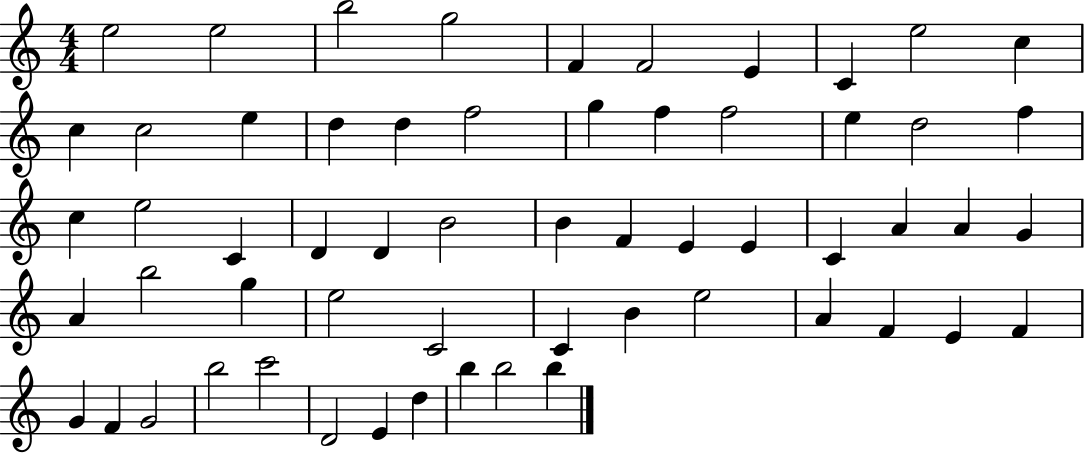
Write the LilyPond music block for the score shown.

{
  \clef treble
  \numericTimeSignature
  \time 4/4
  \key c \major
  e''2 e''2 | b''2 g''2 | f'4 f'2 e'4 | c'4 e''2 c''4 | \break c''4 c''2 e''4 | d''4 d''4 f''2 | g''4 f''4 f''2 | e''4 d''2 f''4 | \break c''4 e''2 c'4 | d'4 d'4 b'2 | b'4 f'4 e'4 e'4 | c'4 a'4 a'4 g'4 | \break a'4 b''2 g''4 | e''2 c'2 | c'4 b'4 e''2 | a'4 f'4 e'4 f'4 | \break g'4 f'4 g'2 | b''2 c'''2 | d'2 e'4 d''4 | b''4 b''2 b''4 | \break \bar "|."
}